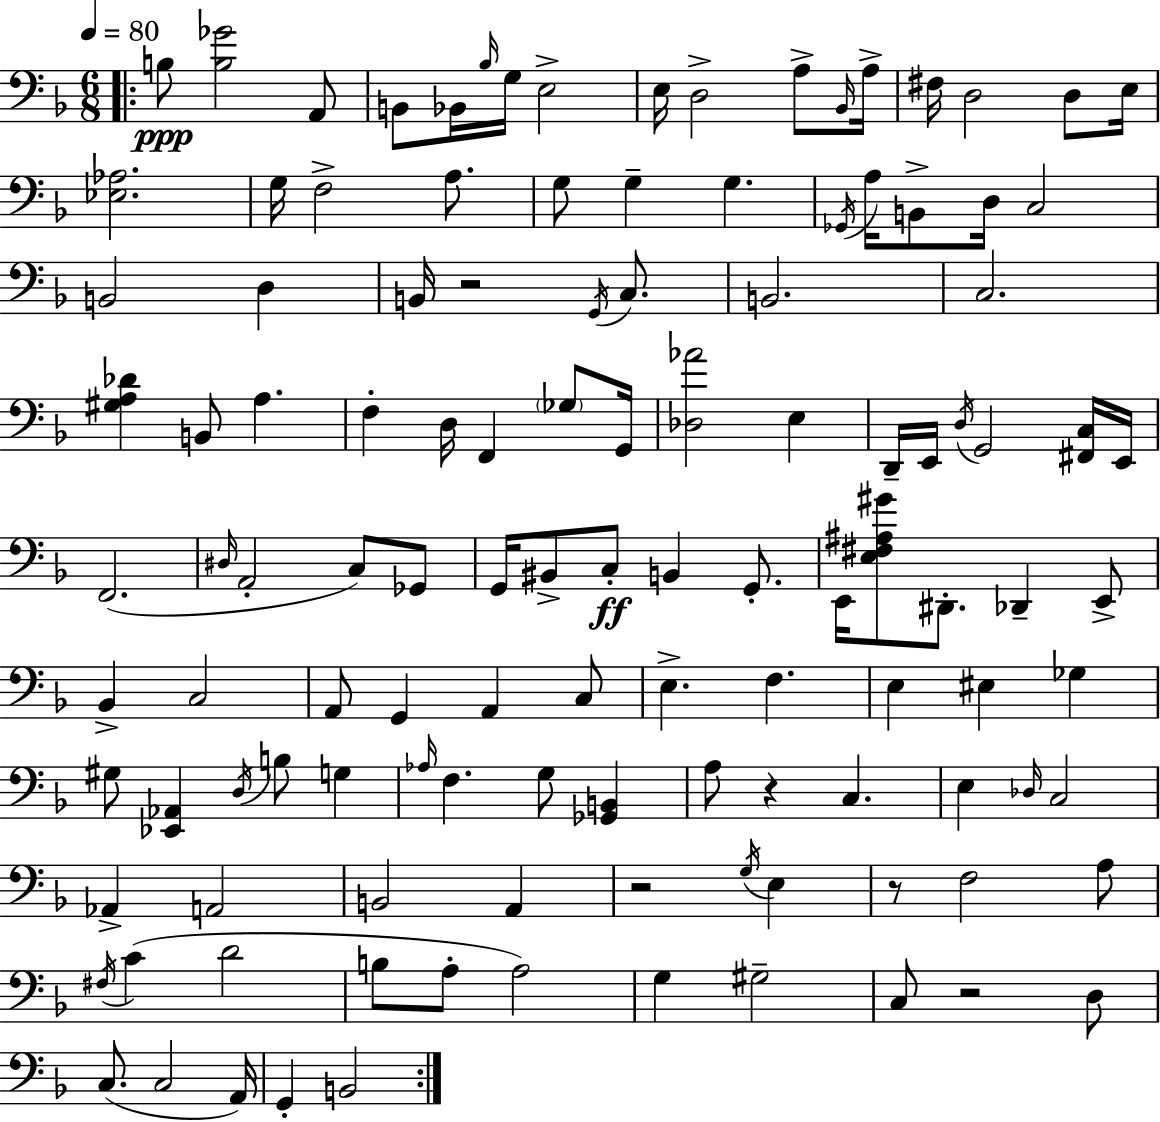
X:1
T:
M:6/8
L:1/8
Q:1/4=80
K:F clef=bass
|: !ppp!=B, [=B,_G]4 A,, | =B,, _B,,/2 {_B,/2} G,/2 !accent!E,4 | E,/2 !accent!D,4 !accent!A, {B,,/2} !accent!A,/2 | ^F,/2 D,4 D, E,/2 |
[_E,_A,]6 | G,/2 !accent!F,4 A,3/2 | G, !tenuto!G,2 G,3 | {/_G,,/2} A,/2 !accent!=B,, D,/2 C,4 |
=B,,4 D,2 | =B,,/2 z4 {/G,,/2} C,3/2 | =B,,6 | C,6 |
[^G,A,_D]2 =B,, A,3 | .F,2 D,/2 F,,2 _G, =G,,/2 | [_D,_A]4 E,2 | !tenuto!D,,/2 E,,/2 {/D,/2} G,,4 [^F,,C,]/2 E,,/2 |
(F,,6 | {^D,/2} .A,,4 C,) _G,, | G,,/2 !accent!^B,, !ff!.C, =B,,2 .G,,3/2 | E,,/2 [E,^F,^A,^G] .^D,,3/2 !tenuto!_D,,2 !accent!E,, |
!accent!B,,2 C,4 | A,, G,,2 A,,2 C, | !accent!E,3 F,3 | E,2 ^E,2 _G,2 |
^G, [_E,,_A,,]2 {/D,/2} =B, =G,2 | {_A,/2} F,3 G, [_G,,=B,,]2 | A, z2 C,3 | E,2 {_D,/2} C,4 |
!accent!_A,,2 =A,,4 | =B,,4 A,,2 | z4 {/G,/2} E,2 | z F,4 A, |
{/^F,/2} (C2 D4 | =B, .A, A,4) | G,2 !tenuto!^G,4 | C, z4 D, |
(C,3/2 C,4 A,,/2) | .G,,2 =B,,4 :|